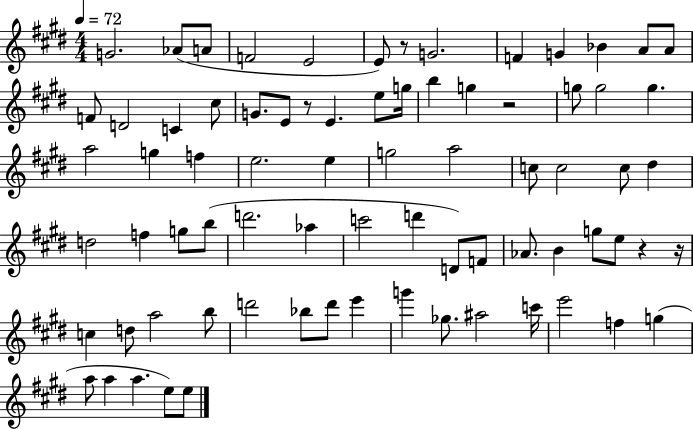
X:1
T:
M:4/4
L:1/8
Q:1/4=72
K:E
=G6 (_A =A | =F4 E4 | E) z =G6 | =F2 =G2 _B2 A A |
=F =D4 =C2 ^c | =G3/2 E z E3 e =g/2 | b2 =g2 z4 | =g =g4 =g3 |
a4 =g2 =f2 | e6 e2 | =g4 a4 | =c =c4 =c d2 |
=d4 =f2 =g (b | =d'6 _a2 | =c'4 =d'2 =D) =F | _A3/2 B2 =g e z2 z/2 |
=c2 =d a4 b | =d'4 _b =d' e'2 | =g'2 _g3/2 ^a4 =c'/2 | e'4 =f2 (=g2 |
a a2 a3 e) e |]